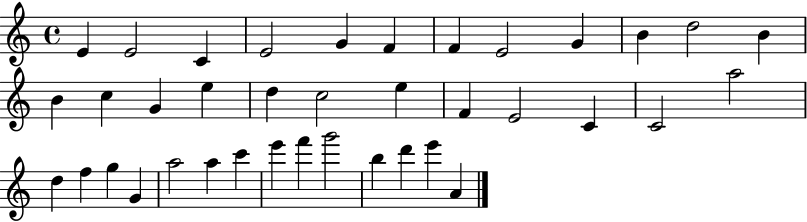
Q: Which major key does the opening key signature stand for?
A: C major